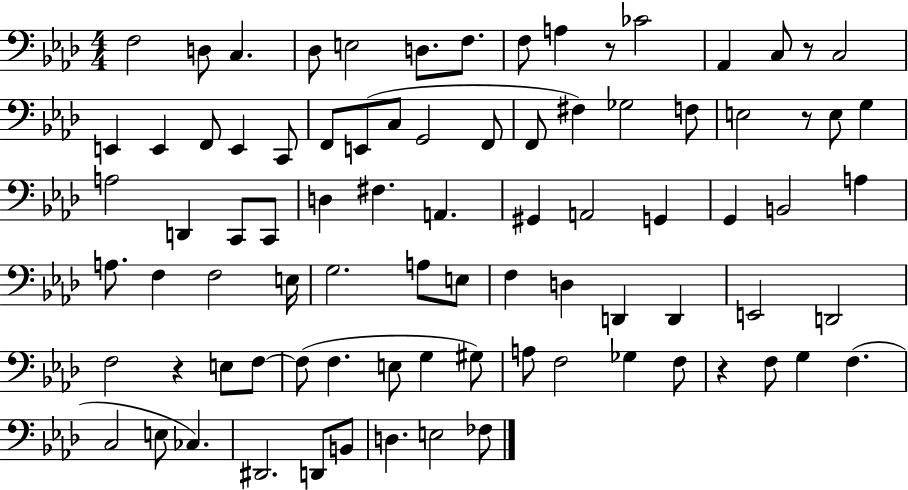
{
  \clef bass
  \numericTimeSignature
  \time 4/4
  \key aes \major
  f2 d8 c4. | des8 e2 d8. f8. | f8 a4 r8 ces'2 | aes,4 c8 r8 c2 | \break e,4 e,4 f,8 e,4 c,8 | f,8 e,8( c8 g,2 f,8 | f,8 fis4) ges2 f8 | e2 r8 e8 g4 | \break a2 d,4 c,8 c,8 | d4 fis4. a,4. | gis,4 a,2 g,4 | g,4 b,2 a4 | \break a8. f4 f2 e16 | g2. a8 e8 | f4 d4 d,4 d,4 | e,2 d,2 | \break f2 r4 e8 f8~ | f8( f4. e8 g4 gis8) | a8 f2 ges4 f8 | r4 f8 g4 f4.( | \break c2 e8 ces4.) | dis,2. d,8 b,8 | d4. e2 fes8 | \bar "|."
}